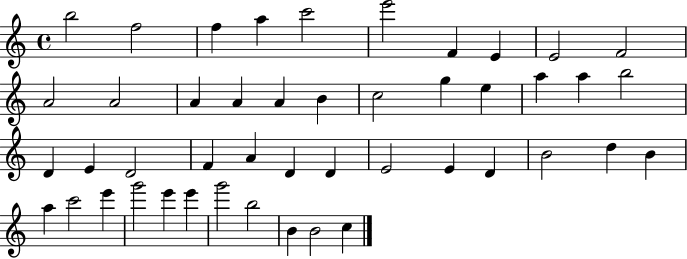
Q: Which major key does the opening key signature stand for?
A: C major